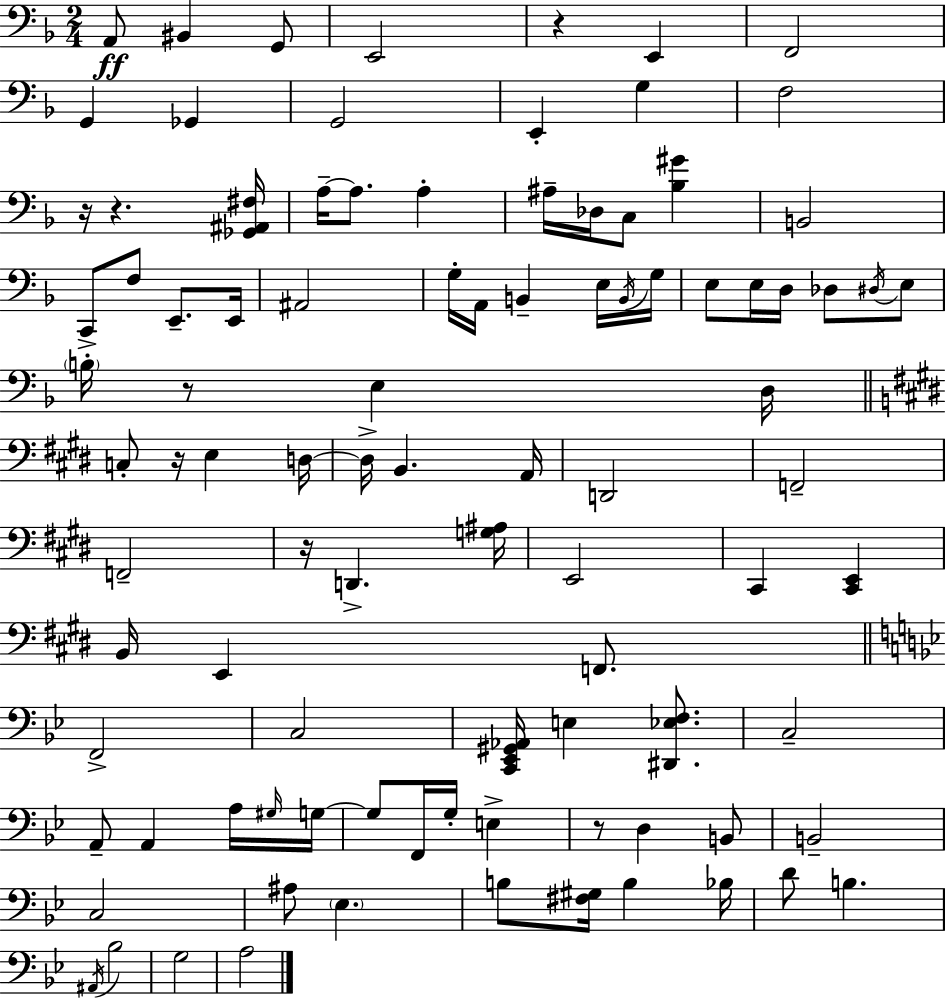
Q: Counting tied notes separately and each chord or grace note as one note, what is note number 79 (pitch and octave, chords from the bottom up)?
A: Eb3